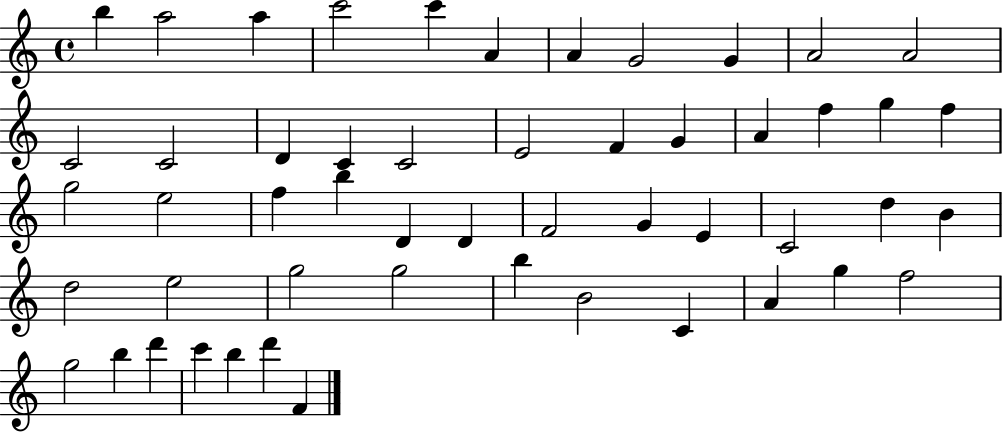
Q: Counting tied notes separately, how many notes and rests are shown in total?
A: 52